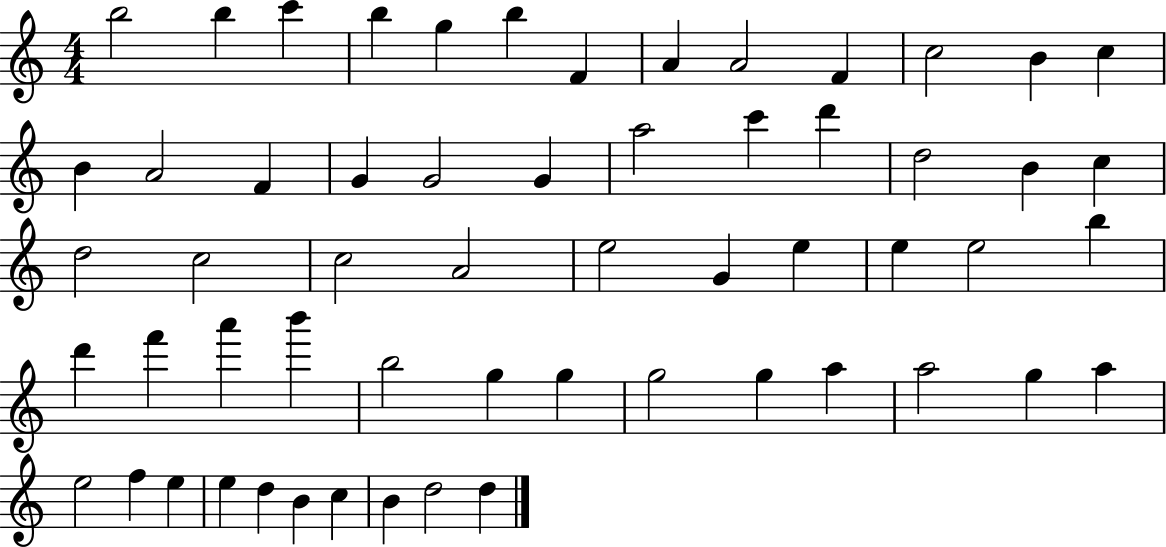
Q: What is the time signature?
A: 4/4